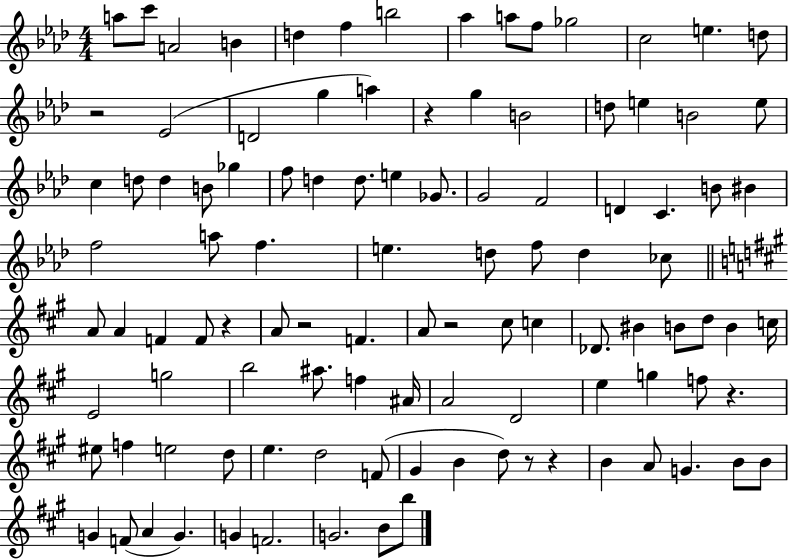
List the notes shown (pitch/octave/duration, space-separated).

A5/e C6/e A4/h B4/q D5/q F5/q B5/h Ab5/q A5/e F5/e Gb5/h C5/h E5/q. D5/e R/h Eb4/h D4/h G5/q A5/q R/q G5/q B4/h D5/e E5/q B4/h E5/e C5/q D5/e D5/q B4/e Gb5/q F5/e D5/q D5/e. E5/q Gb4/e. G4/h F4/h D4/q C4/q. B4/e B#4/q F5/h A5/e F5/q. E5/q. D5/e F5/e D5/q Cb5/e A4/e A4/q F4/q F4/e R/q A4/e R/h F4/q. A4/e R/h C#5/e C5/q Db4/e. B#4/q B4/e D5/e B4/q C5/s E4/h G5/h B5/h A#5/e. F5/q A#4/s A4/h D4/h E5/q G5/q F5/e R/q. E#5/e F5/q E5/h D5/e E5/q. D5/h F4/e G#4/q B4/q D5/e R/e R/q B4/q A4/e G4/q. B4/e B4/e G4/q F4/e A4/q G4/q. G4/q F4/h. G4/h. B4/e B5/e